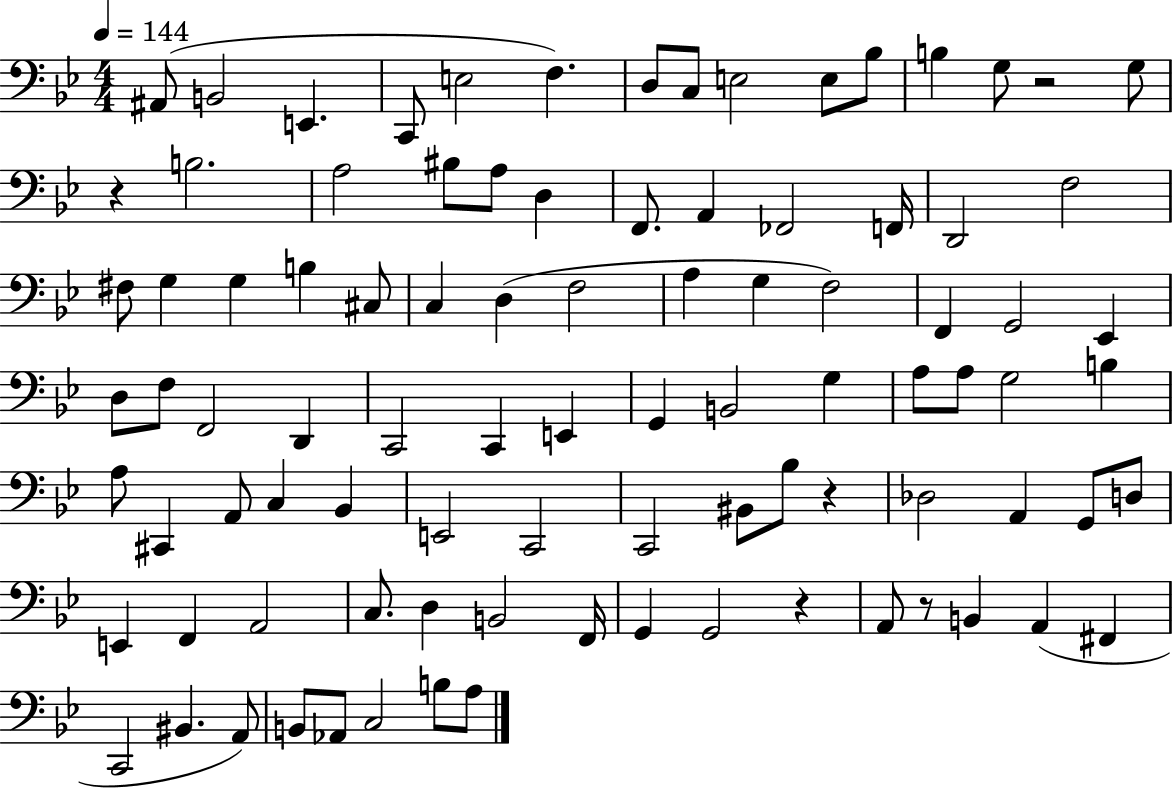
{
  \clef bass
  \numericTimeSignature
  \time 4/4
  \key bes \major
  \tempo 4 = 144
  ais,8( b,2 e,4. | c,8 e2 f4.) | d8 c8 e2 e8 bes8 | b4 g8 r2 g8 | \break r4 b2. | a2 bis8 a8 d4 | f,8. a,4 fes,2 f,16 | d,2 f2 | \break fis8 g4 g4 b4 cis8 | c4 d4( f2 | a4 g4 f2) | f,4 g,2 ees,4 | \break d8 f8 f,2 d,4 | c,2 c,4 e,4 | g,4 b,2 g4 | a8 a8 g2 b4 | \break a8 cis,4 a,8 c4 bes,4 | e,2 c,2 | c,2 bis,8 bes8 r4 | des2 a,4 g,8 d8 | \break e,4 f,4 a,2 | c8. d4 b,2 f,16 | g,4 g,2 r4 | a,8 r8 b,4 a,4( fis,4 | \break c,2 bis,4. a,8) | b,8 aes,8 c2 b8 a8 | \bar "|."
}